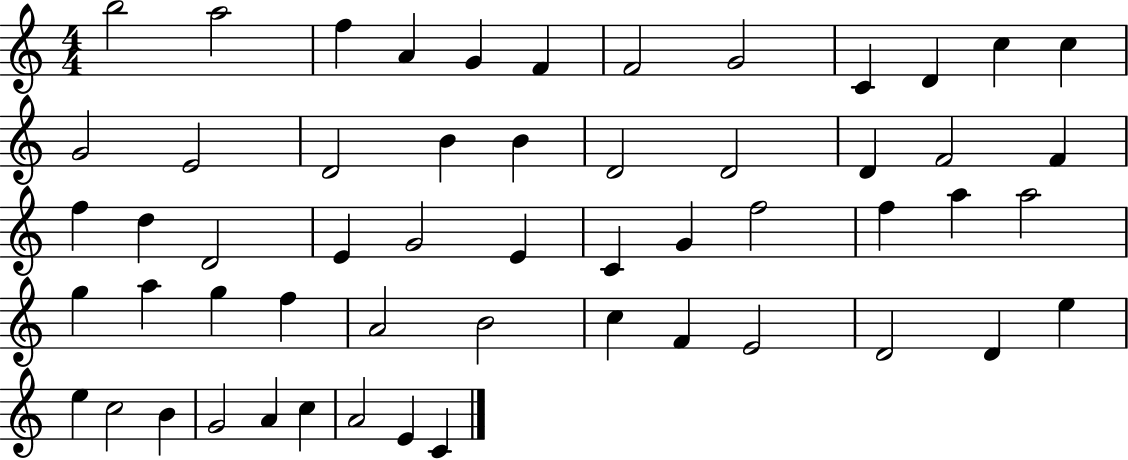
{
  \clef treble
  \numericTimeSignature
  \time 4/4
  \key c \major
  b''2 a''2 | f''4 a'4 g'4 f'4 | f'2 g'2 | c'4 d'4 c''4 c''4 | \break g'2 e'2 | d'2 b'4 b'4 | d'2 d'2 | d'4 f'2 f'4 | \break f''4 d''4 d'2 | e'4 g'2 e'4 | c'4 g'4 f''2 | f''4 a''4 a''2 | \break g''4 a''4 g''4 f''4 | a'2 b'2 | c''4 f'4 e'2 | d'2 d'4 e''4 | \break e''4 c''2 b'4 | g'2 a'4 c''4 | a'2 e'4 c'4 | \bar "|."
}